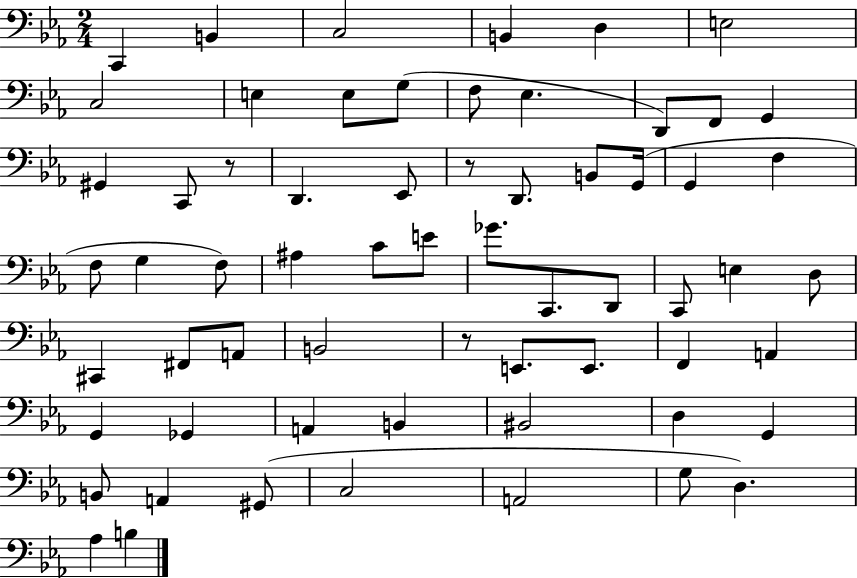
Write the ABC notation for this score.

X:1
T:
M:2/4
L:1/8
K:Eb clef=bass
C,,2 =B,,2 | C,4 | =B,,2 D,2 | =E,4 |
C,4 | =E,2 =E, (G, | F, E,3 | D,,) F,, G,,2 |
^G,,2 C,, z | D,,3 E,, | z D,,3/2 =B,, (G,,/2 | G,,2 F,2 |
F, G,2 F,) | ^A,2 C =E | _G3/2 C,,3/2 D,, | C,, =E,2 D, |
^C,,2 ^F,, =A,, | =B,,4 | z =E,,3/2 =E,,3/2 | F,,2 =A,,2 |
G,,2 _G,,2 | =A,,2 =B,,2 | ^B,,4 | D,2 G,,2 |
=B,, =A,,2 (^G,, | C,4 | =A,,4 | G, D,3) |
A,2 =B,2 |]